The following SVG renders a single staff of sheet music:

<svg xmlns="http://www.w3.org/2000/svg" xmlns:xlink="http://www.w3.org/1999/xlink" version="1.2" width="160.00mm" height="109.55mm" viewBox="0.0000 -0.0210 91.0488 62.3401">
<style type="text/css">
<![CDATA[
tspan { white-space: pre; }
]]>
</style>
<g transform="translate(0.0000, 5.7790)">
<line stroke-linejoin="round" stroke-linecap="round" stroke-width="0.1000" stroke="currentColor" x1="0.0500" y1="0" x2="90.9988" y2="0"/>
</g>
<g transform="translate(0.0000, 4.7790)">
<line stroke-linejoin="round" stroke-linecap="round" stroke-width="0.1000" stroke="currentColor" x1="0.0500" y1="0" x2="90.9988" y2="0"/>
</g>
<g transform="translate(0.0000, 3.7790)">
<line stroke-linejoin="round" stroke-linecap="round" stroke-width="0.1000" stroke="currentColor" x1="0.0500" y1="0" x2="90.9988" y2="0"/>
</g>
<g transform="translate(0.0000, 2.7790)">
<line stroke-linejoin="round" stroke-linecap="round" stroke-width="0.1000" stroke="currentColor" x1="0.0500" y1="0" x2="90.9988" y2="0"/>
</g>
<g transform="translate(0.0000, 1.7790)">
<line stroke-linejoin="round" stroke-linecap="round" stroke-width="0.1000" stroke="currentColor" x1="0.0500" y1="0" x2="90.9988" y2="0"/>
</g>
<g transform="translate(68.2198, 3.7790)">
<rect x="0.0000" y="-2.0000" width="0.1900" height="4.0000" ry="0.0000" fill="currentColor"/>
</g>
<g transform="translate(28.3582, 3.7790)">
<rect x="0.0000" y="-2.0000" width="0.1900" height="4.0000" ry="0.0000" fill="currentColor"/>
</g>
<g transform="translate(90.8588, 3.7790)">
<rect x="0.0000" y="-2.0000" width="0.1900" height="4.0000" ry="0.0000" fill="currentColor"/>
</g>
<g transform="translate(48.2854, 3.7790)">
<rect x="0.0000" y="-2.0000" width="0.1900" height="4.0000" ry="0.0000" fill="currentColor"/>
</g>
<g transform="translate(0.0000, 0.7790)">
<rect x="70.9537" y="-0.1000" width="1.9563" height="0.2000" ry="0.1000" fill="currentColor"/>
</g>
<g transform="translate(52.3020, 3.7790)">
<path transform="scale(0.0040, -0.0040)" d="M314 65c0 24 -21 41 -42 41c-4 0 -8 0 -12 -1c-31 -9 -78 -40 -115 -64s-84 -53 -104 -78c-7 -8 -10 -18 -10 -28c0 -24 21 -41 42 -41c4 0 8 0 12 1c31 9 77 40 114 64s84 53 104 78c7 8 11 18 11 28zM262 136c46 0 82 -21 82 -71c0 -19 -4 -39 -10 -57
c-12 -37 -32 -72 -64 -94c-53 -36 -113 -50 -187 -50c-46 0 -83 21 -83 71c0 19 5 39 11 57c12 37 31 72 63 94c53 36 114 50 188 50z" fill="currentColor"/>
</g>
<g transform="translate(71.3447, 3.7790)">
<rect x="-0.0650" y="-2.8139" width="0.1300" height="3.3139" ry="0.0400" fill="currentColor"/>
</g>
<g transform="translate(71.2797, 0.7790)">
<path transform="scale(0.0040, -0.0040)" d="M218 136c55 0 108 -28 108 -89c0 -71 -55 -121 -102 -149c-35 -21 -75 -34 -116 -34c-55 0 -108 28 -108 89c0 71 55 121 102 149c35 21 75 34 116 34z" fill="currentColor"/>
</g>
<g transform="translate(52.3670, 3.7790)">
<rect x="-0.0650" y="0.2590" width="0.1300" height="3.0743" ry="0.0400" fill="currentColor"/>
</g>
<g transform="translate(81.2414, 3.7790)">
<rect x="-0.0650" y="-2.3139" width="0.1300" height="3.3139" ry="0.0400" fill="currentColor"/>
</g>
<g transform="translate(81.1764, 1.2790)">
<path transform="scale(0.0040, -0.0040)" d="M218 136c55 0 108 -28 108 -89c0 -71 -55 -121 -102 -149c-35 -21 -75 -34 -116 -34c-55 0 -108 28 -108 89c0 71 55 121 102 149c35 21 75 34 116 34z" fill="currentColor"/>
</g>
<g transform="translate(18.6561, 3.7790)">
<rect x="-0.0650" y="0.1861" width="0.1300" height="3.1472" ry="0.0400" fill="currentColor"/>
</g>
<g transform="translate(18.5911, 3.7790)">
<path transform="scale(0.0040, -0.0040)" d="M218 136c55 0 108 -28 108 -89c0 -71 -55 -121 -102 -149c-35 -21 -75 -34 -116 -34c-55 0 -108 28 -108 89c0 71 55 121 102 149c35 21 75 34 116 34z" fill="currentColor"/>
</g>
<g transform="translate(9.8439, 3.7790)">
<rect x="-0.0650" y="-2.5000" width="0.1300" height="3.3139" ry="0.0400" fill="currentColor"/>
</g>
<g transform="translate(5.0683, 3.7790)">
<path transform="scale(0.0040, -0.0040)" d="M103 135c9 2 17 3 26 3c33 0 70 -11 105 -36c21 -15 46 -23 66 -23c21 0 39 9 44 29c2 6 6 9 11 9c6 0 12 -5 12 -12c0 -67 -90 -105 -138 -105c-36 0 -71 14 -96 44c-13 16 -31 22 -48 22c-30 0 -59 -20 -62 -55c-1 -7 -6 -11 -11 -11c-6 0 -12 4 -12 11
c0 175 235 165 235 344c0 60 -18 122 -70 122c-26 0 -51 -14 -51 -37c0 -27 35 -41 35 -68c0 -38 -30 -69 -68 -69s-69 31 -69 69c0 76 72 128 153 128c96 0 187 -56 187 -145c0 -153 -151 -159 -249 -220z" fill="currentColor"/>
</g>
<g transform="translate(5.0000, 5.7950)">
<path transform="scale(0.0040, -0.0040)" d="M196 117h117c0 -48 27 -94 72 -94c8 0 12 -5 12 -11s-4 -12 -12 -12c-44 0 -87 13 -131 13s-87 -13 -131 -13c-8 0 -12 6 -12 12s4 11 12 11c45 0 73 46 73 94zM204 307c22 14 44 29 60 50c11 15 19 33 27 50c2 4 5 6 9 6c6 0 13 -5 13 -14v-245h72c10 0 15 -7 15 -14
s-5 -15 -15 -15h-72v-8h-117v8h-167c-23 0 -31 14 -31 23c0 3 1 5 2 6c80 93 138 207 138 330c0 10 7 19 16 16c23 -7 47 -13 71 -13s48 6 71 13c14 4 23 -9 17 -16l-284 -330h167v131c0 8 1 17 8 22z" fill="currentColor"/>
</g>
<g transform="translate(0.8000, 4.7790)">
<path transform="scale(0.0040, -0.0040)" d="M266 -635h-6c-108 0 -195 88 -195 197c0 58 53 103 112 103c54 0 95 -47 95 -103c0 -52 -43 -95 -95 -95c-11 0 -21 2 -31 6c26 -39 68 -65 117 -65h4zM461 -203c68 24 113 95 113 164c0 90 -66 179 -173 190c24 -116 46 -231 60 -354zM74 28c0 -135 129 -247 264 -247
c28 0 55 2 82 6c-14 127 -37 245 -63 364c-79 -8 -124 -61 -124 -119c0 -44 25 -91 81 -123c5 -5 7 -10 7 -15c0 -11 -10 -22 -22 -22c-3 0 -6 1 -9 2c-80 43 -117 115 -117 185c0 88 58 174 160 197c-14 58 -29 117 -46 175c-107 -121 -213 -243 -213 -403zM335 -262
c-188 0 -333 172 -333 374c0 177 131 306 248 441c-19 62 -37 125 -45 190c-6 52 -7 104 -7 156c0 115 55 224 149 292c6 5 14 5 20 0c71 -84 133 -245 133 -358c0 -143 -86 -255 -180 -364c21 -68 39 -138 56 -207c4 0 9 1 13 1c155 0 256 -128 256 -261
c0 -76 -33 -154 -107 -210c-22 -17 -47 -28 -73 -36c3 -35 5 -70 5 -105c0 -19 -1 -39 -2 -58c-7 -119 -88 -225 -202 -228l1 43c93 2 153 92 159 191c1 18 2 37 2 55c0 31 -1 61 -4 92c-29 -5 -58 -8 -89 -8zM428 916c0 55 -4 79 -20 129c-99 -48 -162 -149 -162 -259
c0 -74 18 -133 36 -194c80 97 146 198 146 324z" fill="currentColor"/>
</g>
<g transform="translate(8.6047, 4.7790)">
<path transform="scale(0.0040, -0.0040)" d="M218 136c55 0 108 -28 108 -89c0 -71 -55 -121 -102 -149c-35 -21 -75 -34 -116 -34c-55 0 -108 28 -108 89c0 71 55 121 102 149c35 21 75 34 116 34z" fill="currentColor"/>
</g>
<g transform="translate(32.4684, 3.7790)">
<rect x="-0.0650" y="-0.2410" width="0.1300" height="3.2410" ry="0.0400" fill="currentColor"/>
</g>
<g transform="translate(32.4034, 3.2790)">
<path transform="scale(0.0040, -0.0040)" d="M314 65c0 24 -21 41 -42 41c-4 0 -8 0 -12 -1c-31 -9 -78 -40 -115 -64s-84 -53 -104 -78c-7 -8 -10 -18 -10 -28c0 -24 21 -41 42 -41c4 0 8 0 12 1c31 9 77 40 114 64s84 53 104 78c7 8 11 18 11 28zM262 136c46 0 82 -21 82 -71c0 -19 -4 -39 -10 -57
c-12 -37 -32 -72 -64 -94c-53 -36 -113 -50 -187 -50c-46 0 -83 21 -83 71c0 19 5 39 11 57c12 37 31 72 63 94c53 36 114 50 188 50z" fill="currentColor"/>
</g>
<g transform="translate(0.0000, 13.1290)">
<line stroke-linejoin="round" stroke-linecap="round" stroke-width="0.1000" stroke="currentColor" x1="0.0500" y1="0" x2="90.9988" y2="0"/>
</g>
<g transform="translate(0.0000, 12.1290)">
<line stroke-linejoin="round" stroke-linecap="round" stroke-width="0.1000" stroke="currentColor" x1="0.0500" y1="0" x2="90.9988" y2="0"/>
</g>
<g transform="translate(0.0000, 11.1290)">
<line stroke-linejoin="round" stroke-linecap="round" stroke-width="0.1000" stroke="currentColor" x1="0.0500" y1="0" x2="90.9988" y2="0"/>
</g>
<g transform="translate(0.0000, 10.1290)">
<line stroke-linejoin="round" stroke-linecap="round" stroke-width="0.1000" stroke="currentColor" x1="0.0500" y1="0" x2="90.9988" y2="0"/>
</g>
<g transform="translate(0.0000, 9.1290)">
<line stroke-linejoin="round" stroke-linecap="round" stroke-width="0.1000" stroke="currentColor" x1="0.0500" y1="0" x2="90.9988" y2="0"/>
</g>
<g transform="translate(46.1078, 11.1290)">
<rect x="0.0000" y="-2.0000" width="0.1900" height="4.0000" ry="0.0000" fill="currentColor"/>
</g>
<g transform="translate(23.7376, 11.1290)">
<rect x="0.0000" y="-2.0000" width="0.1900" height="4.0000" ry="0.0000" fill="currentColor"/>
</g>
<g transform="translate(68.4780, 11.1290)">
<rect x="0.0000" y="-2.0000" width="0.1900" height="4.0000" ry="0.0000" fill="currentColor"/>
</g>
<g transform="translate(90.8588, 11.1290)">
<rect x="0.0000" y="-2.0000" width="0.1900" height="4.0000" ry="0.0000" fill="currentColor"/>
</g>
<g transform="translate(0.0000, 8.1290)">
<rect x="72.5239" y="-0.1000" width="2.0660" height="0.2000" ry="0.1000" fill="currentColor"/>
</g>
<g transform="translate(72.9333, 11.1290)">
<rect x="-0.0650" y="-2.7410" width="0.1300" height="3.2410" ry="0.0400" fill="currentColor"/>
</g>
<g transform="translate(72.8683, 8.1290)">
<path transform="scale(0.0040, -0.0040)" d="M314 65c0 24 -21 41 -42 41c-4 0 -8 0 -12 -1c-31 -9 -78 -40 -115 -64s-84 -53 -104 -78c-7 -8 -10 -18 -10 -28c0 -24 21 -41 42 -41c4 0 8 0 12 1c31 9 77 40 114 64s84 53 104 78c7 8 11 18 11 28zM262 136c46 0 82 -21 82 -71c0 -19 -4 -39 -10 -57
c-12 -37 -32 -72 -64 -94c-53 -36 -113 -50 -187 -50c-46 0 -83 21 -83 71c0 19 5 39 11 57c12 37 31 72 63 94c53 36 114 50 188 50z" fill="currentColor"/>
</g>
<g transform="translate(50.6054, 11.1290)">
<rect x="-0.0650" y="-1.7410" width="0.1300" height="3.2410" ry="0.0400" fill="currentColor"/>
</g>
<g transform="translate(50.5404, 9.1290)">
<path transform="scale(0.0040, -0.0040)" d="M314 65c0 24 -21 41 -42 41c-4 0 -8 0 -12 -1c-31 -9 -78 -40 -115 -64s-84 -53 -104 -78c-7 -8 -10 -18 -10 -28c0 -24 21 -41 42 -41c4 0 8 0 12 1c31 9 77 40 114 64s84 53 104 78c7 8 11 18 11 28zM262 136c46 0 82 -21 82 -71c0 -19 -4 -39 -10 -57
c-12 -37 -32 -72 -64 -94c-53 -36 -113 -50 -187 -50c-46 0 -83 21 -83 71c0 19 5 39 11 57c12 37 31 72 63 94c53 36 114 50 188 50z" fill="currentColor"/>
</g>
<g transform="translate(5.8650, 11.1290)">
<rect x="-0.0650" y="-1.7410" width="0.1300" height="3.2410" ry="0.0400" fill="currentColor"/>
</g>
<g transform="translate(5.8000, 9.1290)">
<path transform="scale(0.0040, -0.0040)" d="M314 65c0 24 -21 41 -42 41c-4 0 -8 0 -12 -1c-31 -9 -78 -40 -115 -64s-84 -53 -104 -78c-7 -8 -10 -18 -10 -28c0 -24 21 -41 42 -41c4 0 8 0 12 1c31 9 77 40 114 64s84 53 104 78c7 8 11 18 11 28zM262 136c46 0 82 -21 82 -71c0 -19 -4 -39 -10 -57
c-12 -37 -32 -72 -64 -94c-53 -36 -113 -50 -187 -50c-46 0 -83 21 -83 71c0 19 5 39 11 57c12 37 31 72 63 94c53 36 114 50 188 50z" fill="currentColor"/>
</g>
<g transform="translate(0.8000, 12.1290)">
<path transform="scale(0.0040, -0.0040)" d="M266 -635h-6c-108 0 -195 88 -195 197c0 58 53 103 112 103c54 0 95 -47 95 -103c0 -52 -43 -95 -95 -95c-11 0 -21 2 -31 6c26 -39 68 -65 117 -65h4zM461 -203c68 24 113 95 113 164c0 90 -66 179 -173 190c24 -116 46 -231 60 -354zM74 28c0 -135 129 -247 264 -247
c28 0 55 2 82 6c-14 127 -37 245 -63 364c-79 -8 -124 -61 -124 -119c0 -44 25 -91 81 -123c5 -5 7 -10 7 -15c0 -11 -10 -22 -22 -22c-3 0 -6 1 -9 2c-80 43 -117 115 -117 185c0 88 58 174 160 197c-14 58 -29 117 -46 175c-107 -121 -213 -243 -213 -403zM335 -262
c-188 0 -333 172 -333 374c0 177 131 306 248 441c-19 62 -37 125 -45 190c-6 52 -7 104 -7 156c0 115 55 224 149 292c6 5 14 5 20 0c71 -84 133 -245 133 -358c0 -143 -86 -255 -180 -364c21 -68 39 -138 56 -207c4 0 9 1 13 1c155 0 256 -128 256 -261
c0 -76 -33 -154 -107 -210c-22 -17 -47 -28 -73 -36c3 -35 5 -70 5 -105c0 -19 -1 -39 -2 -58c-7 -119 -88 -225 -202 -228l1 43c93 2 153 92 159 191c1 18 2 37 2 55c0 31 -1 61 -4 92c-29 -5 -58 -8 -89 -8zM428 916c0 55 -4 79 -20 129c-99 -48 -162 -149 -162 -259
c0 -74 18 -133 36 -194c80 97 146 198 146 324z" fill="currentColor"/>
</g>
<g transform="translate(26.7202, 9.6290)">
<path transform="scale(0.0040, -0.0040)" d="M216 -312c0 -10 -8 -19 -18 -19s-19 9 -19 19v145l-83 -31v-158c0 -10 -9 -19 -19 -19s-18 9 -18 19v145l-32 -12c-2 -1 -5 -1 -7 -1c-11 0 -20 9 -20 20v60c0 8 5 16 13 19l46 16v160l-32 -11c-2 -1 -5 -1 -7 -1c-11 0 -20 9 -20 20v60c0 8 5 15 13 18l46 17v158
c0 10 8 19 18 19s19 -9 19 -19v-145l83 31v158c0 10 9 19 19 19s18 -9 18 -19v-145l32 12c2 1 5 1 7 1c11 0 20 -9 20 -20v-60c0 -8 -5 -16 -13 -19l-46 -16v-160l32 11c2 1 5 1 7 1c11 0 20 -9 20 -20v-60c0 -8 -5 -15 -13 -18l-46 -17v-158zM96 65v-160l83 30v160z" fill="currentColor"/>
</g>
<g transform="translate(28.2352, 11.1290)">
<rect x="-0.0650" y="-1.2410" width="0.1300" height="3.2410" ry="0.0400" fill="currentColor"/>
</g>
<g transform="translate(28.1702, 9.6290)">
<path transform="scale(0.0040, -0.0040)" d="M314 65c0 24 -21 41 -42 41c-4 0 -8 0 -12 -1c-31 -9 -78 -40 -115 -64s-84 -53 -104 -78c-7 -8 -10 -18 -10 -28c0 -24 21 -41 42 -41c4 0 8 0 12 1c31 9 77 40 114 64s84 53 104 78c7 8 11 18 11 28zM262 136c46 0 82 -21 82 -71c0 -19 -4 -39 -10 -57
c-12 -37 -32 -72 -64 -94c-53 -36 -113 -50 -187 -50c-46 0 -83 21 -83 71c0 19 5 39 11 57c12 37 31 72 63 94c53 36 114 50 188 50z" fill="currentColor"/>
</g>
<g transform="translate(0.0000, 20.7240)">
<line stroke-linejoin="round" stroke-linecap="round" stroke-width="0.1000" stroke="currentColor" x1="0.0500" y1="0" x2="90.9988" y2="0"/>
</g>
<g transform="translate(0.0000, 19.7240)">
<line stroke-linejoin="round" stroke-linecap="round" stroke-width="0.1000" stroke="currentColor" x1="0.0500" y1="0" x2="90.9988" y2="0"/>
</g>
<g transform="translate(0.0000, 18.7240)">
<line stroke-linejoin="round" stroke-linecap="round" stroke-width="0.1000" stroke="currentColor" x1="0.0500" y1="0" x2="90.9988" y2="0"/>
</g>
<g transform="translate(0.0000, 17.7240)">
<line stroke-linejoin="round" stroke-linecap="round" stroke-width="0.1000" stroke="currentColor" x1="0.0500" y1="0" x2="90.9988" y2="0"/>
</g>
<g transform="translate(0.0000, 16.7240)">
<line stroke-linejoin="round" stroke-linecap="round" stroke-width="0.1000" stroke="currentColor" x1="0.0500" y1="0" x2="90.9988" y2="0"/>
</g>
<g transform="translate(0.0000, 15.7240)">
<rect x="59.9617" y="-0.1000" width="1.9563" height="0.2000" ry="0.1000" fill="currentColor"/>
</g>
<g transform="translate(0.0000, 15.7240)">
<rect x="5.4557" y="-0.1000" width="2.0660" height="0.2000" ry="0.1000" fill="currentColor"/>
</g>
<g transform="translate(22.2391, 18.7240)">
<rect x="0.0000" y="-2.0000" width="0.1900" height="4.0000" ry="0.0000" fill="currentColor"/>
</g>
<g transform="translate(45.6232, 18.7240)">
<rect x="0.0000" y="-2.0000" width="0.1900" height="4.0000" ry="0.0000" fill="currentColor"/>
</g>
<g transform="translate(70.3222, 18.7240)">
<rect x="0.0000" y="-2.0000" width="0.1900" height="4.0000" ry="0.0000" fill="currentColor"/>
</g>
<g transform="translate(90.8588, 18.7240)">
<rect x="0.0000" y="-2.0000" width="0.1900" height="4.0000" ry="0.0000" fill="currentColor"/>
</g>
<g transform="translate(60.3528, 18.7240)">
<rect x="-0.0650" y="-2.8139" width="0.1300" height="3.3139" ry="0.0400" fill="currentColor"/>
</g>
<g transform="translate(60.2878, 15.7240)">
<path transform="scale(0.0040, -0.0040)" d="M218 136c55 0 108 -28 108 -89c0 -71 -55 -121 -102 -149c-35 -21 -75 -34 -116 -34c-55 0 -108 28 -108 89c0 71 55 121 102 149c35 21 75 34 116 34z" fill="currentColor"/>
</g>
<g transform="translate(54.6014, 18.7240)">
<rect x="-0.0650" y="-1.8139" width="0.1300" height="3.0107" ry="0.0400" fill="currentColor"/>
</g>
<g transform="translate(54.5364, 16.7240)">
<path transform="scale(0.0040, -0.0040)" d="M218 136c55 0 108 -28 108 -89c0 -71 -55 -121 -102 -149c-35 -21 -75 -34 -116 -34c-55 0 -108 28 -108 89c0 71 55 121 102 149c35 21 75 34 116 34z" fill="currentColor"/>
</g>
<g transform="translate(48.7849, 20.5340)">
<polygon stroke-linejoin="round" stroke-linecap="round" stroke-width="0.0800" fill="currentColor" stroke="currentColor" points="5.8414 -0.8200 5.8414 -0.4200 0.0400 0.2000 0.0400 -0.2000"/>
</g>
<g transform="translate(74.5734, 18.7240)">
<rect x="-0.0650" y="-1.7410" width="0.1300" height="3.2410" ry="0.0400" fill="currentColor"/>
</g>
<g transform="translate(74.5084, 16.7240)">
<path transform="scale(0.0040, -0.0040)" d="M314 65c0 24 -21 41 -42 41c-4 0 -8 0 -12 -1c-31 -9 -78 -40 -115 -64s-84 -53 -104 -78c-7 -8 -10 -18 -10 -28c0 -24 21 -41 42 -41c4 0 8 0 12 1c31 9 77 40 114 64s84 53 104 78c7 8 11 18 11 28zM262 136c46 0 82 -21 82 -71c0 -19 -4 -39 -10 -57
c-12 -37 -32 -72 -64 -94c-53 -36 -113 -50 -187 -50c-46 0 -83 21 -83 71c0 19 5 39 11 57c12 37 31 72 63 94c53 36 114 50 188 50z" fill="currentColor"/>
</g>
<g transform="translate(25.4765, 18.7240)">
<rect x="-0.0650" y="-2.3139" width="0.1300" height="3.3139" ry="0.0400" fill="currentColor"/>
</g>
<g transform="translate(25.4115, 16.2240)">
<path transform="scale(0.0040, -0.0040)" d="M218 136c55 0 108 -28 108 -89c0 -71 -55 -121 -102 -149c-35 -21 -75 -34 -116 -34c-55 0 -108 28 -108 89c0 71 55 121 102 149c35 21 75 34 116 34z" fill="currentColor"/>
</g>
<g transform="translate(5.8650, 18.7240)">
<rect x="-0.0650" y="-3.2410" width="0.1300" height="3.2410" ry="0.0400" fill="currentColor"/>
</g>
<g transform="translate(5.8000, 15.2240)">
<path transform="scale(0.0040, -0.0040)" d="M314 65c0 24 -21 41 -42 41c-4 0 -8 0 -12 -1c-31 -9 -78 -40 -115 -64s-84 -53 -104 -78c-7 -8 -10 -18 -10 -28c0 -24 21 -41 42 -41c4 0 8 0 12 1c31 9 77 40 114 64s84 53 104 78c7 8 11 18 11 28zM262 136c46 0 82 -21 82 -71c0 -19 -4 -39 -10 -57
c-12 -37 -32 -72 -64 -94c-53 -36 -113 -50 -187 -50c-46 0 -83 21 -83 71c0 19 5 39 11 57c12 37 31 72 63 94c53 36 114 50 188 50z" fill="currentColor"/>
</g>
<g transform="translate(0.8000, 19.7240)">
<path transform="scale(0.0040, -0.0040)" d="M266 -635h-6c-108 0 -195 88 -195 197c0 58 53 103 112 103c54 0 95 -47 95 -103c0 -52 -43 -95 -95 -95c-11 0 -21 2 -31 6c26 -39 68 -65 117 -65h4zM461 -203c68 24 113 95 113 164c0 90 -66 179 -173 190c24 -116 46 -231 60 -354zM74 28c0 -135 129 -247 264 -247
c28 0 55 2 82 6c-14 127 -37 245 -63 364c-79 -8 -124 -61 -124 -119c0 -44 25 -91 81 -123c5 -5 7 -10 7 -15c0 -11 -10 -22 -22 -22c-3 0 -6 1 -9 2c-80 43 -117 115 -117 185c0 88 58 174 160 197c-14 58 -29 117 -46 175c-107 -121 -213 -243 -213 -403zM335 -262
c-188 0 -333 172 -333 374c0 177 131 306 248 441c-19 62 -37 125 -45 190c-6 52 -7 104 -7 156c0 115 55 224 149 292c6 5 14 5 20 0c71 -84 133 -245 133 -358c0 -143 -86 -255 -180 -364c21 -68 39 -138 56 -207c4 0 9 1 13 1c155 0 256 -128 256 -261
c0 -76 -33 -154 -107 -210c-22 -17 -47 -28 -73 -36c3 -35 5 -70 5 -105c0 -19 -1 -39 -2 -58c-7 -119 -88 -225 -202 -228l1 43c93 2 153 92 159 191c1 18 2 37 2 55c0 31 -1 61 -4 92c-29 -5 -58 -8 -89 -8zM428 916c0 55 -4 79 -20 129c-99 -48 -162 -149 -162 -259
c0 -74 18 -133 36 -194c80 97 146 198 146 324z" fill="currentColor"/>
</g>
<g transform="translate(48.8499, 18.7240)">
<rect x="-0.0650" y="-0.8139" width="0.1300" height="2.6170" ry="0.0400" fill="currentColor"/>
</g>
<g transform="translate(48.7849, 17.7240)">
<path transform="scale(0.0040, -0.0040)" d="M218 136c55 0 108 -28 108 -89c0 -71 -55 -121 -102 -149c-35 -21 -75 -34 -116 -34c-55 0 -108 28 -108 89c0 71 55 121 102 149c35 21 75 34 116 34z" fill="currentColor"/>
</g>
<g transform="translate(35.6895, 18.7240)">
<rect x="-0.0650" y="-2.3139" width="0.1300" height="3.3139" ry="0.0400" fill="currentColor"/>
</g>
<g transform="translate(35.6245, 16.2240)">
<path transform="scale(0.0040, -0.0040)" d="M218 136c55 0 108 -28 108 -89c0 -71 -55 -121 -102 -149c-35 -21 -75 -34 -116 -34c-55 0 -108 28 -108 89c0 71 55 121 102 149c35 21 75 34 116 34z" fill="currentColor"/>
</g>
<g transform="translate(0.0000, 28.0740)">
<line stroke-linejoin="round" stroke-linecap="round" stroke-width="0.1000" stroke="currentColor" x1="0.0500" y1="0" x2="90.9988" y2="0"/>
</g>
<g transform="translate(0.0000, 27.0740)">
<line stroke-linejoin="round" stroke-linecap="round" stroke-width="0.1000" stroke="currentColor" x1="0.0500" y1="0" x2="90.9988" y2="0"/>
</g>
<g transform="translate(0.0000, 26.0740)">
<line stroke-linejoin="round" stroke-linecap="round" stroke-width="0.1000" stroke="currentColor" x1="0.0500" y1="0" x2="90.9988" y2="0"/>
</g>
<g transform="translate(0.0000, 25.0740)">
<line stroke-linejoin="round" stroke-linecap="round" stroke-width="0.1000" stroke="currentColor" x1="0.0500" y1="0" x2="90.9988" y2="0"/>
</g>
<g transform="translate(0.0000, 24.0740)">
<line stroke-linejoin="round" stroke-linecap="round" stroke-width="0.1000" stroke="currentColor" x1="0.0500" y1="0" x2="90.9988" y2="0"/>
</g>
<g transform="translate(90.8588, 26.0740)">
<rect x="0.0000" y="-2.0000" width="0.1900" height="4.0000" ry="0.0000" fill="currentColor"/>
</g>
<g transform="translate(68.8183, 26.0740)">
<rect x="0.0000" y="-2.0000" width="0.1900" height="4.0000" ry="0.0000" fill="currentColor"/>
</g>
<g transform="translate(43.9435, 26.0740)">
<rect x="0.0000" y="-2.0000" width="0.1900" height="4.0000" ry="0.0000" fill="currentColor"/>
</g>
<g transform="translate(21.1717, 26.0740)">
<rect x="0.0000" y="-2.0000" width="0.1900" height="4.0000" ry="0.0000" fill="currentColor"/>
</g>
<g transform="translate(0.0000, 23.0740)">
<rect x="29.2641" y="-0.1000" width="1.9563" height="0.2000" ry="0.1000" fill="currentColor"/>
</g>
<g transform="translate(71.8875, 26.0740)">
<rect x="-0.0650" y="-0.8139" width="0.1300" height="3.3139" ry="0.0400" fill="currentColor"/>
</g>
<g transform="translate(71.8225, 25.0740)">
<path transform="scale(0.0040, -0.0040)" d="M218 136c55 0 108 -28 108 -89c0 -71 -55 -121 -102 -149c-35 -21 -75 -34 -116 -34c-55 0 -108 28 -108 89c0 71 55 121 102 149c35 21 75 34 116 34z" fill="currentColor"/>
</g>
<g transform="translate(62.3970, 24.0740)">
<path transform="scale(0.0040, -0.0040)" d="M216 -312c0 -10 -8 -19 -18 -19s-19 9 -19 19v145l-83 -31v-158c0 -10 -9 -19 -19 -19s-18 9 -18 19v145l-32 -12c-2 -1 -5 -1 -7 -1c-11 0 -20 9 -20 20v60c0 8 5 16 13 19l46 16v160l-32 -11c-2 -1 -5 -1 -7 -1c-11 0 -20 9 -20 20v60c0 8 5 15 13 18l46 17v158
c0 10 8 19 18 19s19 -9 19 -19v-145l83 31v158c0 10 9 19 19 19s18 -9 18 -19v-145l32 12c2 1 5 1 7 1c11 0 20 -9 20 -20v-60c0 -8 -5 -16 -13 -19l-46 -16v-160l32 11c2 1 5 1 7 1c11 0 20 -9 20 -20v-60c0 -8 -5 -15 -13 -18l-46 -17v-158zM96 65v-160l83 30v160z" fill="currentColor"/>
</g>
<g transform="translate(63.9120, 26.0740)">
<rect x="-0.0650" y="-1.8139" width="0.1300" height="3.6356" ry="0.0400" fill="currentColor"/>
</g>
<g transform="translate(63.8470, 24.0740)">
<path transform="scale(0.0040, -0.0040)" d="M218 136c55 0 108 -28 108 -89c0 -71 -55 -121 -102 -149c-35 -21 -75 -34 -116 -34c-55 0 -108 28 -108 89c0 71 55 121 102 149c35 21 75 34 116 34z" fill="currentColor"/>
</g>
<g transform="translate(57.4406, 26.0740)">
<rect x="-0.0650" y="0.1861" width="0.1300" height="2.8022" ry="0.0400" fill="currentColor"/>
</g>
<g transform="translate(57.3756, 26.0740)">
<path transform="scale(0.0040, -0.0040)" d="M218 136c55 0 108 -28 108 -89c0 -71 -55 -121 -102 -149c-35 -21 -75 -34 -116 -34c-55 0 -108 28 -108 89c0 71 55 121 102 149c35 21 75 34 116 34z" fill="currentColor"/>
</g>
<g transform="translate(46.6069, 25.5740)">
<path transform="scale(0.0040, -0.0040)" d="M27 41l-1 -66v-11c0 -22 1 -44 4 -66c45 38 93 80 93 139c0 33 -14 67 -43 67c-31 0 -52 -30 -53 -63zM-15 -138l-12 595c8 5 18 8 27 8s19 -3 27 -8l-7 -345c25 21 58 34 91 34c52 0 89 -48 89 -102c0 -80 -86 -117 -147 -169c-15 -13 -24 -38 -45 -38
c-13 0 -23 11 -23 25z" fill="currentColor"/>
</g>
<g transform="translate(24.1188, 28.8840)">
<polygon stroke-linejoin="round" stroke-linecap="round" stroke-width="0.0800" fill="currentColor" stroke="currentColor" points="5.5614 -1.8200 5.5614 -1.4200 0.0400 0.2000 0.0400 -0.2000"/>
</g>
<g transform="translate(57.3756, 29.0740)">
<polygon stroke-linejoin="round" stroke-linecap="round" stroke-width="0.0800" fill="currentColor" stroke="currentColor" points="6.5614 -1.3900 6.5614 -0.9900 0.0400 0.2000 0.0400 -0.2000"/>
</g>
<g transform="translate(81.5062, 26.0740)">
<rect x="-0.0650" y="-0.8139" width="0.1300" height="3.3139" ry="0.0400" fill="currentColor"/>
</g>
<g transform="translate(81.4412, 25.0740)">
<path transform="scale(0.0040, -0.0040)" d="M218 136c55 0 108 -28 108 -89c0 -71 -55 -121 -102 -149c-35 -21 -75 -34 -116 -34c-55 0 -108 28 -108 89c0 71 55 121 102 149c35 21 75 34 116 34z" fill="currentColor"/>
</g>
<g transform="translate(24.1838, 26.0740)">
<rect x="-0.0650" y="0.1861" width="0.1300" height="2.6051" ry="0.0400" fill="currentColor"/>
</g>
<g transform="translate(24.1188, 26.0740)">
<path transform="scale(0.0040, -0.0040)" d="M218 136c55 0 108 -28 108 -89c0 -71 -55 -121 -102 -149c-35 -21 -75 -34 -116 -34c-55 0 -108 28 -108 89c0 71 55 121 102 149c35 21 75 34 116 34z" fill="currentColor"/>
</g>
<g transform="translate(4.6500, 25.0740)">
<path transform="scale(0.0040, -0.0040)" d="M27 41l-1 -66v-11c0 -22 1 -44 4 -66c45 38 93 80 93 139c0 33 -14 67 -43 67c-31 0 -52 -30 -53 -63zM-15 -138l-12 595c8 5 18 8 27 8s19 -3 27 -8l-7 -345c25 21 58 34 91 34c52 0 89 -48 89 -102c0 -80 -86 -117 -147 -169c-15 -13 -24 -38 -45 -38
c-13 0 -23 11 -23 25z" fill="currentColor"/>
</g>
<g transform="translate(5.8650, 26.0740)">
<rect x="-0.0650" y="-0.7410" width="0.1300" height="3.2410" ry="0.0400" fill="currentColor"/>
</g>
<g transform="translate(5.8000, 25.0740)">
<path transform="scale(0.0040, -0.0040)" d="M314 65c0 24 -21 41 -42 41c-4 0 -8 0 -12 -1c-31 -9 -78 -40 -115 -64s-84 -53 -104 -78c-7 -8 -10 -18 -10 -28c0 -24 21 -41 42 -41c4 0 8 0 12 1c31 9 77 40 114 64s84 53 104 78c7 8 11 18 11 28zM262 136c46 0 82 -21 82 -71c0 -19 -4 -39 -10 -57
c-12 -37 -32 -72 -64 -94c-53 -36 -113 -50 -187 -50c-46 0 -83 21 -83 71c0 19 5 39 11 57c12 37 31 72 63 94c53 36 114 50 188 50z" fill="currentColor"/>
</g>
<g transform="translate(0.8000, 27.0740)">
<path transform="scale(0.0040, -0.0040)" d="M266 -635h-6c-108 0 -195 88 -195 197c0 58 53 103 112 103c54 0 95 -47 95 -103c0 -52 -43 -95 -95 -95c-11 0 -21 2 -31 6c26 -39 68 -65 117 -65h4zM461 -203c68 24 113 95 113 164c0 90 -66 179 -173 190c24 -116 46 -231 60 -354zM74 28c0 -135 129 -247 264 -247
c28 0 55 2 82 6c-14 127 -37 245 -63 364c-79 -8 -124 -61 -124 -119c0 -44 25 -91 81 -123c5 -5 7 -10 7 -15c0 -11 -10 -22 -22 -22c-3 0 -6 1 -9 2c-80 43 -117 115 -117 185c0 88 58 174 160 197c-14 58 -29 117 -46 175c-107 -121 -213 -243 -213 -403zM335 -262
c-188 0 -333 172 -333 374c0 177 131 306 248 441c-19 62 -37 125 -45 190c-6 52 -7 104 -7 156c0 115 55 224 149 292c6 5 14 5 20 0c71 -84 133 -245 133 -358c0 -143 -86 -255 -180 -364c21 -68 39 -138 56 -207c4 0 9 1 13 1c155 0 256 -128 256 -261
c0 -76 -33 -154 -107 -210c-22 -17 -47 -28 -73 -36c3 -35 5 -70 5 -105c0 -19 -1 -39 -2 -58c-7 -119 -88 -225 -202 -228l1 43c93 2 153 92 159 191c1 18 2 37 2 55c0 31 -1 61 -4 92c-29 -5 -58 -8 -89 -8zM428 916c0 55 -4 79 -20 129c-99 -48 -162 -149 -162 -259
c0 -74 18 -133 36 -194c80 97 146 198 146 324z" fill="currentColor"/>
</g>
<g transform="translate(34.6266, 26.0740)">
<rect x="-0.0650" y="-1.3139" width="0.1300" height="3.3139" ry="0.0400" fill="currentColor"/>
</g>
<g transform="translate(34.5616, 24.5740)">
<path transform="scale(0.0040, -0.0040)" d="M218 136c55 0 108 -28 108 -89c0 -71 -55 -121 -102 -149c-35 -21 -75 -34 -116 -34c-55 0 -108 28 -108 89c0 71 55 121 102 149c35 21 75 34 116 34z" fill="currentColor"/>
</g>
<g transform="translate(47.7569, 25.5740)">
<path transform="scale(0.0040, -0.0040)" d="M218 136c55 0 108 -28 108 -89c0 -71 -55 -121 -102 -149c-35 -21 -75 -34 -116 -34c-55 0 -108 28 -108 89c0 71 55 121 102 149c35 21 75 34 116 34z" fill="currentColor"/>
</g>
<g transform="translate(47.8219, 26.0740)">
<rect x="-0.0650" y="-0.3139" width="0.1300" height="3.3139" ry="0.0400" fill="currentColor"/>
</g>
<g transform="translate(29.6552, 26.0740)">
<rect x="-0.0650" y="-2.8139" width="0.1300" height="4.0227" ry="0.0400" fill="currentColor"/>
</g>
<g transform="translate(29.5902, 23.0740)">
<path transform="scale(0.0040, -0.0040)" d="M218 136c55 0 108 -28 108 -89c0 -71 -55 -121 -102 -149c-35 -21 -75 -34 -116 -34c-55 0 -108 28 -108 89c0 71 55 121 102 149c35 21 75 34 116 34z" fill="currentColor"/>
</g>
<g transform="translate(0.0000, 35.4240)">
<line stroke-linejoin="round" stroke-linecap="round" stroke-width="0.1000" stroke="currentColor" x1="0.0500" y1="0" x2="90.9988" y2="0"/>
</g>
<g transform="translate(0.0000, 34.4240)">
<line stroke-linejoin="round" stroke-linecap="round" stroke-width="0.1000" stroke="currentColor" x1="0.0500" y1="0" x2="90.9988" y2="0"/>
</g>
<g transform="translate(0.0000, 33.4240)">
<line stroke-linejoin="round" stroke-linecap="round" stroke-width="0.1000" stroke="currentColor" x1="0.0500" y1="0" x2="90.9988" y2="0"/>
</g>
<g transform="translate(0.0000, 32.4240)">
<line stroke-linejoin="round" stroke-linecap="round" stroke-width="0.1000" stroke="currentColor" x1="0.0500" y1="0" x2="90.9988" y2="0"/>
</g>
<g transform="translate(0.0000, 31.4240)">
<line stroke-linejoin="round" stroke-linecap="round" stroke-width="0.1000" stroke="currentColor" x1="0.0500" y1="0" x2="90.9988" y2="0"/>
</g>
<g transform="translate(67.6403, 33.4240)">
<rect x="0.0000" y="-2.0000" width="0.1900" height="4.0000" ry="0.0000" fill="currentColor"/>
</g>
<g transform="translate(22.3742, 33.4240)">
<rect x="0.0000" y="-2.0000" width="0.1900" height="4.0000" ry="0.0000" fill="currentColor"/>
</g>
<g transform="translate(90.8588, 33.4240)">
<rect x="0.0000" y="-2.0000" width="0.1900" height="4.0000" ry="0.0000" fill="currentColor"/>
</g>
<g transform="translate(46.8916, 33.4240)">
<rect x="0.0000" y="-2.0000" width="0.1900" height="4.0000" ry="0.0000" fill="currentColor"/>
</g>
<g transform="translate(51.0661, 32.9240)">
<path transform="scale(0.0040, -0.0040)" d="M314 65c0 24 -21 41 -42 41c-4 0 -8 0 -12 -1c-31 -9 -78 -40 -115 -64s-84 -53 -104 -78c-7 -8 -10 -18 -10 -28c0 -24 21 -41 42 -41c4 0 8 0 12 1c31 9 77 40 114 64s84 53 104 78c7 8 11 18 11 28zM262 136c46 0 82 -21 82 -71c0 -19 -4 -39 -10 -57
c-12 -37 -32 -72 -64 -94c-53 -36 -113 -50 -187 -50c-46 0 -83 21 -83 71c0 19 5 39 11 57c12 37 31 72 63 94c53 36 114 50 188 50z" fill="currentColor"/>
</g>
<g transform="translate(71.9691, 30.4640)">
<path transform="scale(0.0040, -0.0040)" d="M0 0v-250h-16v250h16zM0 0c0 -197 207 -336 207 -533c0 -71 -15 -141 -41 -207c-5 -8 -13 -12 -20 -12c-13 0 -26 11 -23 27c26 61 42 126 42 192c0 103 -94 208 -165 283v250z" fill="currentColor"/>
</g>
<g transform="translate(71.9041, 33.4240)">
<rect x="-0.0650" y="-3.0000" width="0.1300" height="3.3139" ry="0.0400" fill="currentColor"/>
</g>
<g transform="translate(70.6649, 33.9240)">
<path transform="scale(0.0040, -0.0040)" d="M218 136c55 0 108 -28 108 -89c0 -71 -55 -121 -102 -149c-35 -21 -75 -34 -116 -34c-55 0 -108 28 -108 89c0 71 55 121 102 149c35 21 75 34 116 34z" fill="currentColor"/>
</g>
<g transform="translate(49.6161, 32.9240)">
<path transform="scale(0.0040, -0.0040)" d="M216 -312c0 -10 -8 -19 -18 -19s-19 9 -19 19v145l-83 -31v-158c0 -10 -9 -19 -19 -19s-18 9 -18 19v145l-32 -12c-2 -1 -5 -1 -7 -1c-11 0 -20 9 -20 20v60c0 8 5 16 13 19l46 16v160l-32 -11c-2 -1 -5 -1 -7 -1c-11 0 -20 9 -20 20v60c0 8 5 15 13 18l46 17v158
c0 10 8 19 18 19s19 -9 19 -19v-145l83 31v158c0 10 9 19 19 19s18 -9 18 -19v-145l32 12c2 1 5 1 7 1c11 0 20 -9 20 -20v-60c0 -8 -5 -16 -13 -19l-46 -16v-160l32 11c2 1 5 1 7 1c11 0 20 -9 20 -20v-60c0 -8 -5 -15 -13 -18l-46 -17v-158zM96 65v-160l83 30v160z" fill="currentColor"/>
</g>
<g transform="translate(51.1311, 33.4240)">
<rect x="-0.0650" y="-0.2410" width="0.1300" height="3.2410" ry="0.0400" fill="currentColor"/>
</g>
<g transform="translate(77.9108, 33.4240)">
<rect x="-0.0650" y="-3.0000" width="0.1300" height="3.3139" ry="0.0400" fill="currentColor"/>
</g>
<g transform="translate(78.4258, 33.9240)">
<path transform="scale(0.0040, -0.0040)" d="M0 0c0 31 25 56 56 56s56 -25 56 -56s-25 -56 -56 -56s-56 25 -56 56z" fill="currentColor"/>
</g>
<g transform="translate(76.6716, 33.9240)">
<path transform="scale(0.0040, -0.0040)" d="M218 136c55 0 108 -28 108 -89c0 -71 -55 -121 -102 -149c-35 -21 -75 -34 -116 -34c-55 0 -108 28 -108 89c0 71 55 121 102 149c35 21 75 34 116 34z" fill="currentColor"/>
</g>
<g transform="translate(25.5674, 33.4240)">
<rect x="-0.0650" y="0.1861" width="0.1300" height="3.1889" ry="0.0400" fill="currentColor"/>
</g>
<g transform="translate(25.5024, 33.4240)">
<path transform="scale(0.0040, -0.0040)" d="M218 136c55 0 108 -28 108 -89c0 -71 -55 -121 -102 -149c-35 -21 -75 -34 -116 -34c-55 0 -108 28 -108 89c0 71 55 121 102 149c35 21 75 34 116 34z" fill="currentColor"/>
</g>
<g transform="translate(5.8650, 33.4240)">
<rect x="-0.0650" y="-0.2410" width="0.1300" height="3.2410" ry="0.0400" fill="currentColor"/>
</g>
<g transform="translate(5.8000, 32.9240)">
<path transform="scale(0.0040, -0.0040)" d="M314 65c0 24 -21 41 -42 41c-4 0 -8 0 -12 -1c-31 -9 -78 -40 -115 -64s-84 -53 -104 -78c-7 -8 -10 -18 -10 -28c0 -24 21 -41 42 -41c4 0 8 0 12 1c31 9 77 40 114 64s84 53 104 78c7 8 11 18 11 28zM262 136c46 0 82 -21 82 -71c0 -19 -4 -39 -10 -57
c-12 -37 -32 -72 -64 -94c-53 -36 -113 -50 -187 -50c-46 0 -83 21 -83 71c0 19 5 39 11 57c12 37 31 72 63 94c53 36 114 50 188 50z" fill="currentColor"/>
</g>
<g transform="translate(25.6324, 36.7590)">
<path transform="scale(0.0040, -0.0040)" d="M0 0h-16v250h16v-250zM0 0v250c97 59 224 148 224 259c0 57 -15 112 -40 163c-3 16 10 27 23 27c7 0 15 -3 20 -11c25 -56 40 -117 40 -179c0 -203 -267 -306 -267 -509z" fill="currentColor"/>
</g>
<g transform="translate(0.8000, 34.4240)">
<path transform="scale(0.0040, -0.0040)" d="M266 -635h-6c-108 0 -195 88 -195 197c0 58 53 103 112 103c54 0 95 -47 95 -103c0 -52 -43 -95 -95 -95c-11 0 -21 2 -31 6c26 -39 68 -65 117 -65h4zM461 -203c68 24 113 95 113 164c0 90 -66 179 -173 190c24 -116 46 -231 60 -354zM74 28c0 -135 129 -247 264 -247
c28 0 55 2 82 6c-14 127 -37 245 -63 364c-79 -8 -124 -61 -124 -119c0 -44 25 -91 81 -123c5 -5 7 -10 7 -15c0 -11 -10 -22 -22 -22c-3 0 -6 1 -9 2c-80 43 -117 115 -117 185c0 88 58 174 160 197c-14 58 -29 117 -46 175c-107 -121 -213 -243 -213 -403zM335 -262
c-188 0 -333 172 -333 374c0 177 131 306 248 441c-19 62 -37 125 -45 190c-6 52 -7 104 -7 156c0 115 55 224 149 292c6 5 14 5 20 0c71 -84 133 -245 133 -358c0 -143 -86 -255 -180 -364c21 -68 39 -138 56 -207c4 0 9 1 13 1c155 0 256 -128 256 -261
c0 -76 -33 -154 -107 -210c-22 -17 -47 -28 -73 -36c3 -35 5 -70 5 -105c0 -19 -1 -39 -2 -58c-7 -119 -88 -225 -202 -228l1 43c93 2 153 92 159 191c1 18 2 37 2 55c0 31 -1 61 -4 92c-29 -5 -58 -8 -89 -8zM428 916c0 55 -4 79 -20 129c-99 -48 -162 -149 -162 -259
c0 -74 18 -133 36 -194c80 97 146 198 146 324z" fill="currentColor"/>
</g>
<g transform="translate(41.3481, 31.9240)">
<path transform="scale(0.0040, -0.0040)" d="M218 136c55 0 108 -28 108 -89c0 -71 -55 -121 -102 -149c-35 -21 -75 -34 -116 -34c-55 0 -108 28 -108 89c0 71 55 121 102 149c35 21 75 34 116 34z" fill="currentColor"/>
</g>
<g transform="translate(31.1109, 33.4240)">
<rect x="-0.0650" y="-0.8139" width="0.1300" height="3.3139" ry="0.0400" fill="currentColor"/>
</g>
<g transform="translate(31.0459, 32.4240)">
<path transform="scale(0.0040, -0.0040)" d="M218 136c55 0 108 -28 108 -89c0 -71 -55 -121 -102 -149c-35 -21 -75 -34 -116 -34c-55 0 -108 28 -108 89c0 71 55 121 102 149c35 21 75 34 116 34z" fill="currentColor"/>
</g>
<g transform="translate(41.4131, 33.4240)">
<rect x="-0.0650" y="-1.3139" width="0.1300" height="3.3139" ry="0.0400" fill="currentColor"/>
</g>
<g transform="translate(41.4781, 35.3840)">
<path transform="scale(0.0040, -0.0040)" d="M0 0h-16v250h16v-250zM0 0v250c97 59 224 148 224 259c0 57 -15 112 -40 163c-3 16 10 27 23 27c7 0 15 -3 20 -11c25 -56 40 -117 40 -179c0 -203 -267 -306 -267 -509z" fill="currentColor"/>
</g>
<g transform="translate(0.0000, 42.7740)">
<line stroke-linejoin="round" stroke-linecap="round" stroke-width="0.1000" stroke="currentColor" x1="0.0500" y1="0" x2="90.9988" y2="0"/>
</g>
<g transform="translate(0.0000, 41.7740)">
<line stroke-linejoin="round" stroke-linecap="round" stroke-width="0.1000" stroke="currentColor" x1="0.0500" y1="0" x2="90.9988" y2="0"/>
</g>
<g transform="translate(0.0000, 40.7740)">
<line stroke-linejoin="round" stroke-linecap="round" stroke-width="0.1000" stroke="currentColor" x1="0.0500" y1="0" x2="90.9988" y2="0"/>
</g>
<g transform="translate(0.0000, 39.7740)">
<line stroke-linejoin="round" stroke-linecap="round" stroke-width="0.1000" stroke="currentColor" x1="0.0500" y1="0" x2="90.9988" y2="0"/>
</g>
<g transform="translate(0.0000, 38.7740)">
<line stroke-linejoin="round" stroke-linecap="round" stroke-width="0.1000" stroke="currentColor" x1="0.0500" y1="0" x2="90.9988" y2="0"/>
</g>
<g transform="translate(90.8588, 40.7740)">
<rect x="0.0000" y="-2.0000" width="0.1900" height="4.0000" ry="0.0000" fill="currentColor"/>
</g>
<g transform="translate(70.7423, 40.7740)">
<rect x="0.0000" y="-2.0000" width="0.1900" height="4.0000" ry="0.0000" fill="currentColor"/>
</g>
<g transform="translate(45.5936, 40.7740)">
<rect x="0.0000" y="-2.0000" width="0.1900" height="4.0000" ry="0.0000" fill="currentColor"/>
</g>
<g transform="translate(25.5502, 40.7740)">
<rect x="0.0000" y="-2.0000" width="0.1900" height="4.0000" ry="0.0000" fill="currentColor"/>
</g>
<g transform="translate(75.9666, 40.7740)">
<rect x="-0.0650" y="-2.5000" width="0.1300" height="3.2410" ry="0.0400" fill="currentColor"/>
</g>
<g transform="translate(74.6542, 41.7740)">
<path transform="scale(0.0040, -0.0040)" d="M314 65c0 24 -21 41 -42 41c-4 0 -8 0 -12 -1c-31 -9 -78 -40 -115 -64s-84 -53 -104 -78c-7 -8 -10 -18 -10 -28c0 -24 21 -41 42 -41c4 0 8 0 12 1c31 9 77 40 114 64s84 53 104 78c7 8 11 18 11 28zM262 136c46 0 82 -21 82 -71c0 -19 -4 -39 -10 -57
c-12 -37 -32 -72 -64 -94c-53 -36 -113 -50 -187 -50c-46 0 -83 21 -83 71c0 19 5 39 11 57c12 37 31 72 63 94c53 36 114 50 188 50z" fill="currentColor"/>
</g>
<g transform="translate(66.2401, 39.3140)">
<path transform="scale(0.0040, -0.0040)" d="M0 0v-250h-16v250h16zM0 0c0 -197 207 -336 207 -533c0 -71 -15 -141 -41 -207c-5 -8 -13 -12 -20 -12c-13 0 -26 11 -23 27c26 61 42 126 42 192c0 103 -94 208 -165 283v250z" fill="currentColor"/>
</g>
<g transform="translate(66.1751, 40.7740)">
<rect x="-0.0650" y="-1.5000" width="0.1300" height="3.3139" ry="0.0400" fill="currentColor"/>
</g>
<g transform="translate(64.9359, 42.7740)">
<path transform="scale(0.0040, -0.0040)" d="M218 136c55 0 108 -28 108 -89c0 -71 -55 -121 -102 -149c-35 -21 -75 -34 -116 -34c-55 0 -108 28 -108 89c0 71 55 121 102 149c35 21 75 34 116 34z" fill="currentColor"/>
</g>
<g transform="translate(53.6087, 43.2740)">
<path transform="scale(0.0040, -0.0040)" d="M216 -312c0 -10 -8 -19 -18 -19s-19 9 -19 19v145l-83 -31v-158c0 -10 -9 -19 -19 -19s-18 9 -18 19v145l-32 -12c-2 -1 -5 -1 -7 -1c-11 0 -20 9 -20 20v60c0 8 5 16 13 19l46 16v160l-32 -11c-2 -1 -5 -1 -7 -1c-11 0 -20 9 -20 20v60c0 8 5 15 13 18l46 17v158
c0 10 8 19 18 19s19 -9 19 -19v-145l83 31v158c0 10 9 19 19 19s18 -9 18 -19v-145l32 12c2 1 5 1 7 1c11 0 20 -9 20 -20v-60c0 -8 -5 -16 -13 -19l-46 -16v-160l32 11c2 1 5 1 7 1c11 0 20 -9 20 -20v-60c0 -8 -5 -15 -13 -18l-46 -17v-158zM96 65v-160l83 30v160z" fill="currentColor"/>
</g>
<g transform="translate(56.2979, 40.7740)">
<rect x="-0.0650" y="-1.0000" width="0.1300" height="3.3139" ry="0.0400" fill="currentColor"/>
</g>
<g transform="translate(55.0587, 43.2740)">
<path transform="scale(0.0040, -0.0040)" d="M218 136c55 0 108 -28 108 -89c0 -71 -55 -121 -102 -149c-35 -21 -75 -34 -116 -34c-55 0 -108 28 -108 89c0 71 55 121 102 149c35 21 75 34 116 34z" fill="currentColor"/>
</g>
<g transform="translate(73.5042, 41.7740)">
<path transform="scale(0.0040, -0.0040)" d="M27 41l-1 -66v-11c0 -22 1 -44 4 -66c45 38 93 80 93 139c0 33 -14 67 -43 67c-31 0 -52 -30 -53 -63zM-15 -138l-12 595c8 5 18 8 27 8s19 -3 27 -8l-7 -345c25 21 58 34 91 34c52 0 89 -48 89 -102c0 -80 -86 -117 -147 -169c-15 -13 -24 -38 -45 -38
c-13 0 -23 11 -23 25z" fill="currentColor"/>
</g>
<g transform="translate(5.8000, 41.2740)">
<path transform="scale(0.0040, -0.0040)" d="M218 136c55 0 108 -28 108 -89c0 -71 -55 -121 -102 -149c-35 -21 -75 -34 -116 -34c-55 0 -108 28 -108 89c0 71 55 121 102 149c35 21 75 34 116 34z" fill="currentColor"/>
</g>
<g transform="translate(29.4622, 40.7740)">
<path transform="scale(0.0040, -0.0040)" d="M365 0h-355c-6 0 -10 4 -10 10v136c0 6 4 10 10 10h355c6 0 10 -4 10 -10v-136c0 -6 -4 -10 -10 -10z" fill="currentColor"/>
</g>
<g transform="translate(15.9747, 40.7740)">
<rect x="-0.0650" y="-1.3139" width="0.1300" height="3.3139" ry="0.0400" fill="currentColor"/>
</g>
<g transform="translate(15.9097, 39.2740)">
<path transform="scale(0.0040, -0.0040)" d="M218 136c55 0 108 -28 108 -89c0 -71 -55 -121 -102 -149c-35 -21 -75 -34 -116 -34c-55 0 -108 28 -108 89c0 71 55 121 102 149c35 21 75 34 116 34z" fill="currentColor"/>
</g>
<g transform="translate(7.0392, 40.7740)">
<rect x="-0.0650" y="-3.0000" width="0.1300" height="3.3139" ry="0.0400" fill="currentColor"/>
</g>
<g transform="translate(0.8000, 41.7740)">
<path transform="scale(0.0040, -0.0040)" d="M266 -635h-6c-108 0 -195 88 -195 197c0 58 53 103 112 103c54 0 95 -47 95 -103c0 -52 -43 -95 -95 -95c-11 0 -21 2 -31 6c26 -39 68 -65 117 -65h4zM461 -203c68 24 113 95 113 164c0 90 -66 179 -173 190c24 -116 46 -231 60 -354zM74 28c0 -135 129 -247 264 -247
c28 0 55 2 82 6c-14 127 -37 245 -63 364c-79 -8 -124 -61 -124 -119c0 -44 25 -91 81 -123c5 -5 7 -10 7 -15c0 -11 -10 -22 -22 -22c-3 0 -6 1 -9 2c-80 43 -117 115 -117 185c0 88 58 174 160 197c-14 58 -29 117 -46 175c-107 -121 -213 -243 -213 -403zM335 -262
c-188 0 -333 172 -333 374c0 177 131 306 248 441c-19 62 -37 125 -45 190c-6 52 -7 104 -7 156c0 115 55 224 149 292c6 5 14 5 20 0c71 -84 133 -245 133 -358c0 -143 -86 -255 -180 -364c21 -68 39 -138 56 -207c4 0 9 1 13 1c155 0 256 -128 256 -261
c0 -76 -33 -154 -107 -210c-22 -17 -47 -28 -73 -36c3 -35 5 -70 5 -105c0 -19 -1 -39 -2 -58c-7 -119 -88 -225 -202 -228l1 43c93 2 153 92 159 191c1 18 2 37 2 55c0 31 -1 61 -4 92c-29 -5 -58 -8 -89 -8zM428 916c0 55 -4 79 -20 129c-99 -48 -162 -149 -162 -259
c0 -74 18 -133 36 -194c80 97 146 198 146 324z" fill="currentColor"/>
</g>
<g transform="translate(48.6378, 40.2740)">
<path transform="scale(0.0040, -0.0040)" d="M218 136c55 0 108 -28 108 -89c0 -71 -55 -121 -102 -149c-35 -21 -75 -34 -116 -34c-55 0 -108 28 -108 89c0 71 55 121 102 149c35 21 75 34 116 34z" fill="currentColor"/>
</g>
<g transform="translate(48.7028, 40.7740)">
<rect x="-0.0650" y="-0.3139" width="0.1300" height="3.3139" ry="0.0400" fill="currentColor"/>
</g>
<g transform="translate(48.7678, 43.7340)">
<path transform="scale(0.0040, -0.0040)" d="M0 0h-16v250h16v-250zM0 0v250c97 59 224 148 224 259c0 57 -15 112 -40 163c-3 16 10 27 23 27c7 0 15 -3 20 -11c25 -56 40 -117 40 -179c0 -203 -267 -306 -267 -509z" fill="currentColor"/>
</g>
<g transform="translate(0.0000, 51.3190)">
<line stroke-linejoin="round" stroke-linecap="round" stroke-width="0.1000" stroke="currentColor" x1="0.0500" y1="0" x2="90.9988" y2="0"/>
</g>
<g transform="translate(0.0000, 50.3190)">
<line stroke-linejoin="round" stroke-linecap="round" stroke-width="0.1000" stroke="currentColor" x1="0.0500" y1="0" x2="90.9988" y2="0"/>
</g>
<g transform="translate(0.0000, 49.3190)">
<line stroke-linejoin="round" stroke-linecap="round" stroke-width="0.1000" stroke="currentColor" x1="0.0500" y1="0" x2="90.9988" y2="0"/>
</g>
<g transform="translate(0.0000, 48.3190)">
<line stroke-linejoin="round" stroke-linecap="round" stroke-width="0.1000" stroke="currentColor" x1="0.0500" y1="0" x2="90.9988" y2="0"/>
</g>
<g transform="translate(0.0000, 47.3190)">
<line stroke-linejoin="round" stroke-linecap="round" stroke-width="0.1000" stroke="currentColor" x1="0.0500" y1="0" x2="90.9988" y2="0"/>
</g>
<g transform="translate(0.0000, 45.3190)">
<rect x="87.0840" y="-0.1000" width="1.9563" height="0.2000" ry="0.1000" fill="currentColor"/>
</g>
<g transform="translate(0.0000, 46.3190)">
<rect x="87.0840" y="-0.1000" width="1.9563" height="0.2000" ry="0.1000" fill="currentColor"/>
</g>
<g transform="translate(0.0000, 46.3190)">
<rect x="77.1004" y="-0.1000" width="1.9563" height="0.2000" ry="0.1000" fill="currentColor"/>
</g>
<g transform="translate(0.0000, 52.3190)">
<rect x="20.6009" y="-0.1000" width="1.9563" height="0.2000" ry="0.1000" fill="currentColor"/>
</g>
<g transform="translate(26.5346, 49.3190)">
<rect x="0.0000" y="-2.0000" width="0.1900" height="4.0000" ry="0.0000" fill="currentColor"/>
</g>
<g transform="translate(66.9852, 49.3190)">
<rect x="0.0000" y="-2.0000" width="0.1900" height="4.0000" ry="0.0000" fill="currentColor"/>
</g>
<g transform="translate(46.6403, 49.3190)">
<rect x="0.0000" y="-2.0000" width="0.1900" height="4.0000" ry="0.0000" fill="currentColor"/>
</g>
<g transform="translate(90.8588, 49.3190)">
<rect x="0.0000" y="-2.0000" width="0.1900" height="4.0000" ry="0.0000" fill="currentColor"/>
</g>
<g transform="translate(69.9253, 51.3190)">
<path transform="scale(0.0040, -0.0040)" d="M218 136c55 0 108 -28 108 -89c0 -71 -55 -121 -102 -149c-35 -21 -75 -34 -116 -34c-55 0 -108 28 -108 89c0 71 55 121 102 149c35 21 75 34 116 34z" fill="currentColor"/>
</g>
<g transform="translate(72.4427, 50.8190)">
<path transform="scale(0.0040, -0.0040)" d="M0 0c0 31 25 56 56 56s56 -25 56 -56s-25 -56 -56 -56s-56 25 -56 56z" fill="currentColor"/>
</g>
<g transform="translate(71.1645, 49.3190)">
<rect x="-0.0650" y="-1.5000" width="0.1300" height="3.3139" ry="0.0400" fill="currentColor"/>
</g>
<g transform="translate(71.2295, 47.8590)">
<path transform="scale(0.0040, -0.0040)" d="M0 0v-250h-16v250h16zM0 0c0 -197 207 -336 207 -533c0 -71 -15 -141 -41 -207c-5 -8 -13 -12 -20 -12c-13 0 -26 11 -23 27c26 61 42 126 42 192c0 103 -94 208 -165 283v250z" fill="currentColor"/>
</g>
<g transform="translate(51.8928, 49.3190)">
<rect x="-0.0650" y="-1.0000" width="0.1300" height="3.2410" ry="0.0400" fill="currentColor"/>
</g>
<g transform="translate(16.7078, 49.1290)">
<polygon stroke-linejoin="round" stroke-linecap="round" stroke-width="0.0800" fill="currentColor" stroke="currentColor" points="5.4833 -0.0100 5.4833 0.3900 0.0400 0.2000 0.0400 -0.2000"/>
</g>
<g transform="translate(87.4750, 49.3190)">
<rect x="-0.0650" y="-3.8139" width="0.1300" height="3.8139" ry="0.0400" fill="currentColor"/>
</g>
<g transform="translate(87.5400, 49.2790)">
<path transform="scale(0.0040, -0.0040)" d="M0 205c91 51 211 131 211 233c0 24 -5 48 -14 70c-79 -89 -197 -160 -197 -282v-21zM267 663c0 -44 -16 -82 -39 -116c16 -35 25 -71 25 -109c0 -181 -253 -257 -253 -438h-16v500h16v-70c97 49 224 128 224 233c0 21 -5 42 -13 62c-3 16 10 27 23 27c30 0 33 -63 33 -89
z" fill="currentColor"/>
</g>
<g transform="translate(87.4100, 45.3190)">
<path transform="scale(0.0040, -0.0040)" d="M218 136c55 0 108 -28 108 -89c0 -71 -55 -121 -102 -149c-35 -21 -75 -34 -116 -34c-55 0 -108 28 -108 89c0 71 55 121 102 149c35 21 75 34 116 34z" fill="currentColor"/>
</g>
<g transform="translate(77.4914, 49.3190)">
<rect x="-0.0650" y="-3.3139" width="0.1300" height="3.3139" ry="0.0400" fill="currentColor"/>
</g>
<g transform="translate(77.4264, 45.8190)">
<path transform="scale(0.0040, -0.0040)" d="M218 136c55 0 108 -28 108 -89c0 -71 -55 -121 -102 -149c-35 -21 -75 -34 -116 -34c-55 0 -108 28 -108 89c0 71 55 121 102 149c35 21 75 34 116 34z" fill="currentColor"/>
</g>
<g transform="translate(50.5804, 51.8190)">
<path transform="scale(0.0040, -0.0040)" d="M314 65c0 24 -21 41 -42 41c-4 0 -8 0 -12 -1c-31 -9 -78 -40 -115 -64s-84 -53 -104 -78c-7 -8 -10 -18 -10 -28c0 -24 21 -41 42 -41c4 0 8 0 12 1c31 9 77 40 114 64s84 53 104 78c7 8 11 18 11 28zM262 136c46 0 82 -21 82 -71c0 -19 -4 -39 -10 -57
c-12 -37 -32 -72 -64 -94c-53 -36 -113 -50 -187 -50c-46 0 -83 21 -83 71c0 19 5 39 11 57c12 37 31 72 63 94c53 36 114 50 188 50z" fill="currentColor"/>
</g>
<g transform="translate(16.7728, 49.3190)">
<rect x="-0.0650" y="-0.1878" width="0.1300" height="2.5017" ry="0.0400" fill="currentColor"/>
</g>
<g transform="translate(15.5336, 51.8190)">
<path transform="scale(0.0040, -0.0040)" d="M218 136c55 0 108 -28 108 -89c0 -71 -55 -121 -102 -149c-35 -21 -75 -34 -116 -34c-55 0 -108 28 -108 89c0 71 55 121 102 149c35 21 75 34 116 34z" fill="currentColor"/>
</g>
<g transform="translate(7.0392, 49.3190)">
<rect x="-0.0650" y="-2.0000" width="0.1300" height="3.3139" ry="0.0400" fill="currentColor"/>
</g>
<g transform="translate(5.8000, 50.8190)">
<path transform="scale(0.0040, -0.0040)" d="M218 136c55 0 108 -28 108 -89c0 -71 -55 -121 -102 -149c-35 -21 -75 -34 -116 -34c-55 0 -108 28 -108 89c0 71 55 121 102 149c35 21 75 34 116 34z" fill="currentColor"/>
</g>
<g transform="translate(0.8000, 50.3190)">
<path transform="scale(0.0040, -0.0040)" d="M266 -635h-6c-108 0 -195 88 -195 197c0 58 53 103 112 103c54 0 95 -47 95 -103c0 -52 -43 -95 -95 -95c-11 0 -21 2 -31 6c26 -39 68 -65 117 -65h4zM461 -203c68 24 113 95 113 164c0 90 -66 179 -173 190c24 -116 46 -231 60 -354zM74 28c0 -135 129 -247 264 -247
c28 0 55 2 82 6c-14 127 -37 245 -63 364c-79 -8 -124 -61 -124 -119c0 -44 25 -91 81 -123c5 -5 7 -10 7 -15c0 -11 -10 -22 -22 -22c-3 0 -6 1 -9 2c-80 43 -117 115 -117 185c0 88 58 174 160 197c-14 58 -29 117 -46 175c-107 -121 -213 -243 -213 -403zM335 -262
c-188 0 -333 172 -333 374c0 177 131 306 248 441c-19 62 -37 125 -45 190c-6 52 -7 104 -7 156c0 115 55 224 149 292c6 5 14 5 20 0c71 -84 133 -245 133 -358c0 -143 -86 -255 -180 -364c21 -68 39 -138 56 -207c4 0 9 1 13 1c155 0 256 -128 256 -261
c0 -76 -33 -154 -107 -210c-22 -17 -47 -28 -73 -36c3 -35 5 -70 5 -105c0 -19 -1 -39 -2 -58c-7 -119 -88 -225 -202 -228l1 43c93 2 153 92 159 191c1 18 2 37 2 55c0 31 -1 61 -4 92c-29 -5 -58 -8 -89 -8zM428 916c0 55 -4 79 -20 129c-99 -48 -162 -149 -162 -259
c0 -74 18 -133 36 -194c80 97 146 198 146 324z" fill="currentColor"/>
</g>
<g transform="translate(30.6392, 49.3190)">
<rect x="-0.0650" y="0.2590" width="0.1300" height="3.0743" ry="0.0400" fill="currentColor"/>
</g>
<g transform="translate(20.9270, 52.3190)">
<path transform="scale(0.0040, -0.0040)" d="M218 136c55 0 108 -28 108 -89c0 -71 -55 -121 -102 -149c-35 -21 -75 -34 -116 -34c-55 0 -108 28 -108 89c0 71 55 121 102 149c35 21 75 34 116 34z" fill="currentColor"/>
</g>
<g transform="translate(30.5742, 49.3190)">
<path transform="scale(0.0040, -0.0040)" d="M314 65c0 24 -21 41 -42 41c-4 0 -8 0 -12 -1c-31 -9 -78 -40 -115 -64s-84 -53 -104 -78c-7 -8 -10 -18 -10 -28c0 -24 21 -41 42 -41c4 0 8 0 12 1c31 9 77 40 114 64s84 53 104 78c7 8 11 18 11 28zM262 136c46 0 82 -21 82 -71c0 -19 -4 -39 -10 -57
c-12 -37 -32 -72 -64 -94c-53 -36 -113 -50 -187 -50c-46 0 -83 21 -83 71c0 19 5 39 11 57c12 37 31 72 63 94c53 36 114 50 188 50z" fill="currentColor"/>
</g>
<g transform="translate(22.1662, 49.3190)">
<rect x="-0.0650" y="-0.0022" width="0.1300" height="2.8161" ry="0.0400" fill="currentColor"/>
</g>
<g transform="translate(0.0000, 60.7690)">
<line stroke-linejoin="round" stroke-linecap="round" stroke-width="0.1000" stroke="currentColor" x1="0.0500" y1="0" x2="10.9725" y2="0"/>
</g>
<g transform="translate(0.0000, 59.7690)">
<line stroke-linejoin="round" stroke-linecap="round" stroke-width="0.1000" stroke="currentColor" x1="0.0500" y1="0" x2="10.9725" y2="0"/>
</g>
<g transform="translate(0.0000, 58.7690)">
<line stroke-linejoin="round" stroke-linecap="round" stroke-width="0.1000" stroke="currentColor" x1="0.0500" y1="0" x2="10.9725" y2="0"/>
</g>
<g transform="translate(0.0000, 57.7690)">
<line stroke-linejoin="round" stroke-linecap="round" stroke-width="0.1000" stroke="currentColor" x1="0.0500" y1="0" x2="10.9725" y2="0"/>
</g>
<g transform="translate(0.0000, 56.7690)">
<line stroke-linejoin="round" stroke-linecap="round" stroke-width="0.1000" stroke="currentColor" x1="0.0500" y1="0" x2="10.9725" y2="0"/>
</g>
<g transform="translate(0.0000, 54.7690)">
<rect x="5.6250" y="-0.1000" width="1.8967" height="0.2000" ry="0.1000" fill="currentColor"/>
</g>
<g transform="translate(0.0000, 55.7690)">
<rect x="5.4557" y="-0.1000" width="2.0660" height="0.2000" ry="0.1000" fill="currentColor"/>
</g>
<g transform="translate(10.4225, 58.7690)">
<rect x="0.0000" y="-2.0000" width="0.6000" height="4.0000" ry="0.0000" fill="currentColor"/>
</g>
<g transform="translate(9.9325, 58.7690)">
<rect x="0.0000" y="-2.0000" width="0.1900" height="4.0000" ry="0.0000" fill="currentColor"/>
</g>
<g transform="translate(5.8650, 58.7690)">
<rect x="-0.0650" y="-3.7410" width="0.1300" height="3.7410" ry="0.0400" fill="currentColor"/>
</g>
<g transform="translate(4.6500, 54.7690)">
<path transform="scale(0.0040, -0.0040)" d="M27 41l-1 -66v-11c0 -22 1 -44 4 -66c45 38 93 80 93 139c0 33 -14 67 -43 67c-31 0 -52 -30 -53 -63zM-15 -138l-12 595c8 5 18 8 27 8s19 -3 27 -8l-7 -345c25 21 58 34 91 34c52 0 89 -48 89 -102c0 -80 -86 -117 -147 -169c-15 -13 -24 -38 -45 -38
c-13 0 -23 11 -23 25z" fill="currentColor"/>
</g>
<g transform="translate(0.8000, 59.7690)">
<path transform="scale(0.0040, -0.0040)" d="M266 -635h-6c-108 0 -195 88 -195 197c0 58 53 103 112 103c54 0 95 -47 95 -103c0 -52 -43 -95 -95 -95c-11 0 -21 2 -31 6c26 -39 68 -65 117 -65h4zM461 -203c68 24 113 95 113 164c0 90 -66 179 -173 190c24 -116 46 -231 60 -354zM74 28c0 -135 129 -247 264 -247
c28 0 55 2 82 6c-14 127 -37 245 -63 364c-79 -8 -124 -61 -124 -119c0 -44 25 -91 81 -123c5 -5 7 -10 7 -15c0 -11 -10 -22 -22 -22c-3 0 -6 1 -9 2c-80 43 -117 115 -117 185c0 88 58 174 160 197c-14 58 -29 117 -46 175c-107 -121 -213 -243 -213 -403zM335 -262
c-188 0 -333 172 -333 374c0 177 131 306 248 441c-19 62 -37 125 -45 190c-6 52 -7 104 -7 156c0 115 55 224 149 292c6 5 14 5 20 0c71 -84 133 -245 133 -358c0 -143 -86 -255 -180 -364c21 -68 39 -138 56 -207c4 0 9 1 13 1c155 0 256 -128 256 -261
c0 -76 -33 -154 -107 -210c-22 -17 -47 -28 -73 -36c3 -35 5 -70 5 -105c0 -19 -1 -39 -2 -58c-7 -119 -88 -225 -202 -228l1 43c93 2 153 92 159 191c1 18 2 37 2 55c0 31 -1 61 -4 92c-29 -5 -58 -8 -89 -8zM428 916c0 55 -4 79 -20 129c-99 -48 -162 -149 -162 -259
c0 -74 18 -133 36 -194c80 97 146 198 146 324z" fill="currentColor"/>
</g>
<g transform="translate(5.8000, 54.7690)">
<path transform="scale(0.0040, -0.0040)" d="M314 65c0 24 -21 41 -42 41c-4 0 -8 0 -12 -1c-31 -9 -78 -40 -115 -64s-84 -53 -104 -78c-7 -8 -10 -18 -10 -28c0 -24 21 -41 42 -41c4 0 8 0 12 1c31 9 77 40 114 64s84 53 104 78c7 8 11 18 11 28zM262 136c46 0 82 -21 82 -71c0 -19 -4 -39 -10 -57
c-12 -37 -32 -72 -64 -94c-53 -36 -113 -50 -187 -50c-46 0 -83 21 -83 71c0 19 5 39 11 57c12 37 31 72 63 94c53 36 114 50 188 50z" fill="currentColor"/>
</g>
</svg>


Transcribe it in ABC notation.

X:1
T:
M:2/4
L:1/8
K:C
G2 B2 | c4 | B4 | a2 g2 |
f4 | ^e4 | f4 | a4 |
b4 | g2 g2 | d f a2 | f4 |
_d4 | B a e2 | _c2 B ^f | d2 d2 |
c4 | B d2 e | ^c4 | A A3 |
A2 e2 | z4 | c ^D2 E | _G4 |
F2 D C | B4 | D4 | E3/2 b2 c'/2 |
_c'4 |]